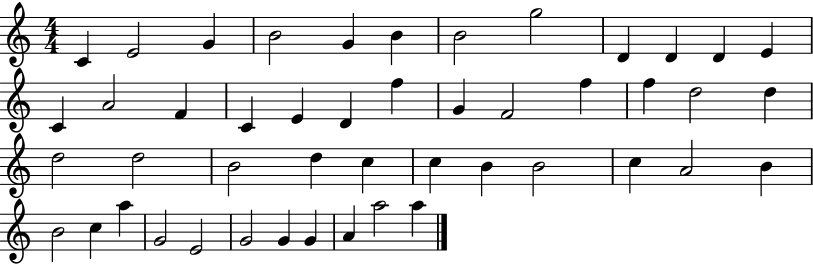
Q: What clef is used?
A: treble